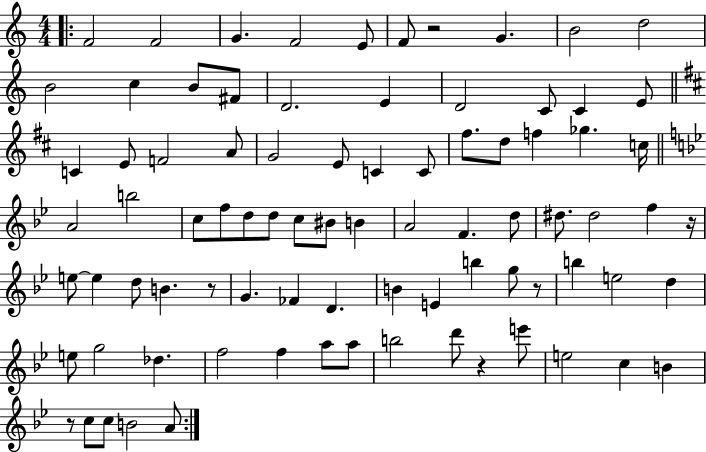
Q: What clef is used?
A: treble